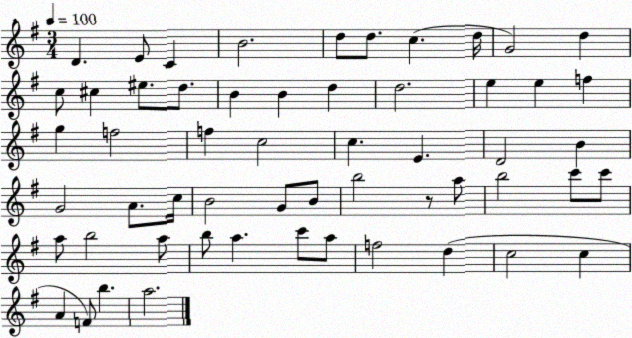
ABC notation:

X:1
T:
M:3/4
L:1/8
Q:1/4=100
K:G
D3 E C2 | B6 | d d3/2 (c3 d/2 | G4) d2 |
c ^c2 ^e3/2 d3/2 | B2 B2 d2 | d6 | e2 e2 =f2 |
g2 =f4 | =f2 c4 | c3 E3 | D4 B2 |
G4 A3/2 c/2 | B4 G B | b4 z a | b4 c' c' |
a b4 a | b a3 c' a | =f4 (d2 | c4 c2 |
A2 =F) b3 | a6 |]